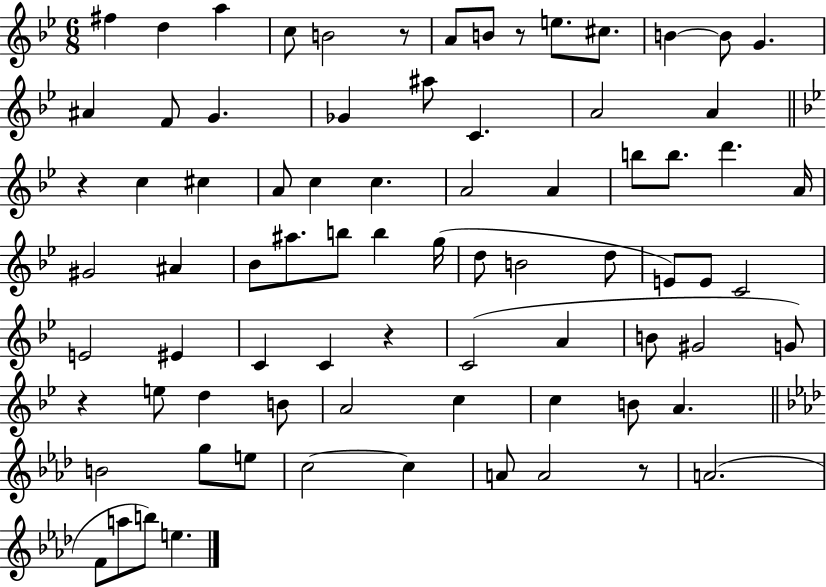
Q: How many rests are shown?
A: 6